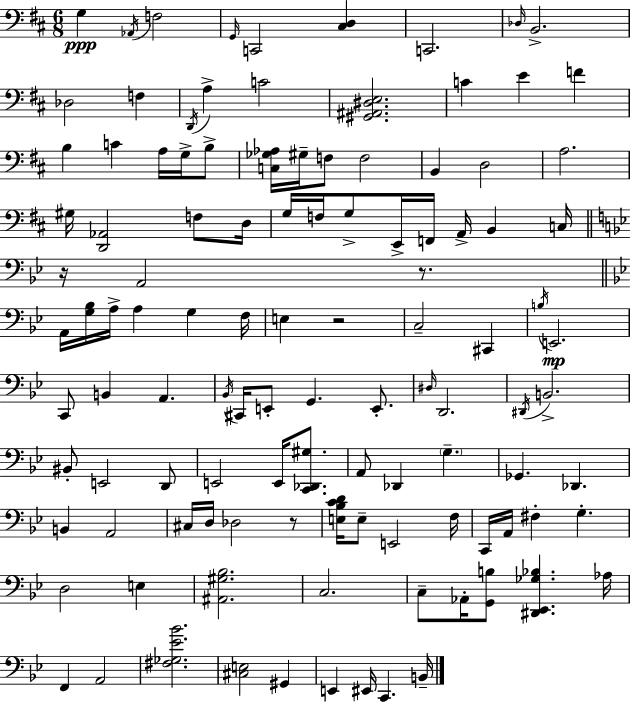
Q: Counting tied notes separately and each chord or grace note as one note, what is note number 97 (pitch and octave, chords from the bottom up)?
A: [G2,B3]